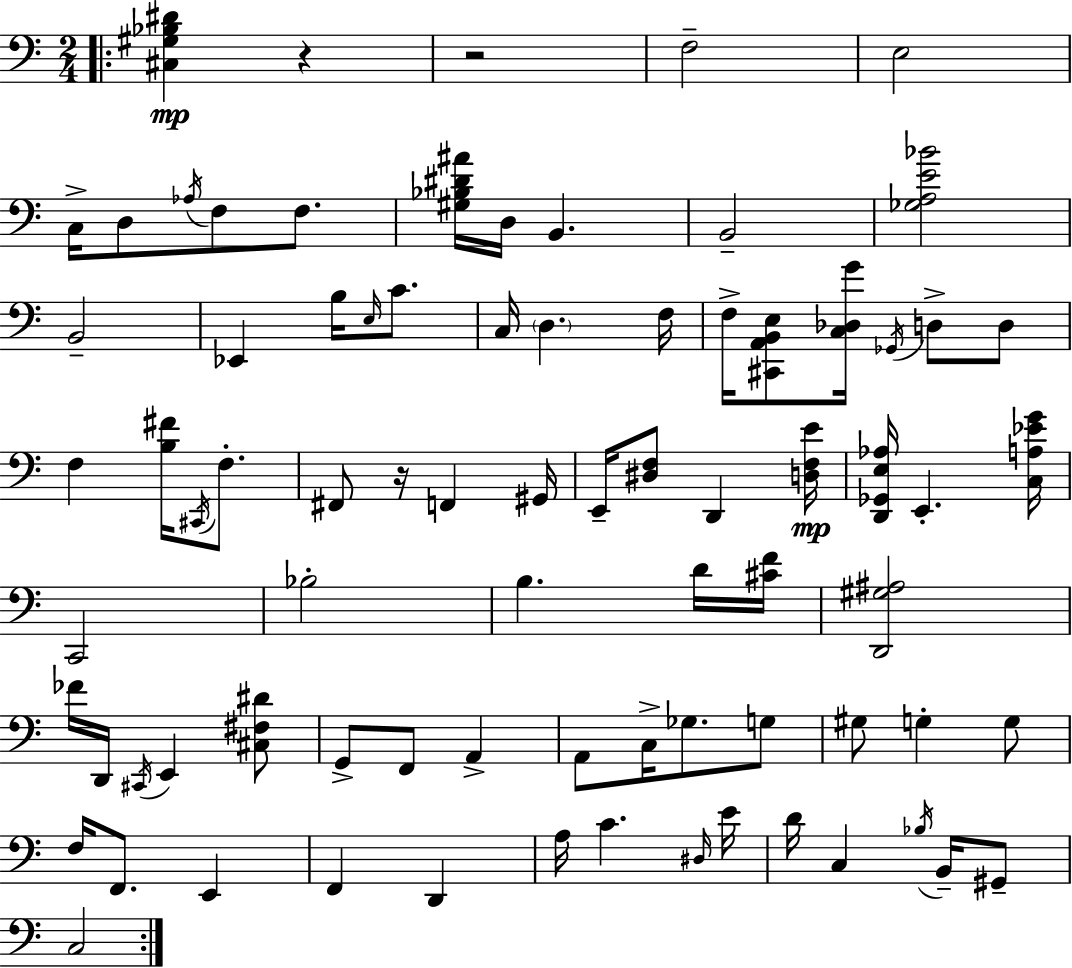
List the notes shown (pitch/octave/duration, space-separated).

[C#3,G#3,Bb3,D#4]/q R/q R/h F3/h E3/h C3/s D3/e {Ab3/s} F3/e F3/e. [G#3,Bb3,D#4,A#4]/s D3/s B2/q. B2/h [Gb3,A3,E4,Bb4]/h B2/h Eb2/q B3/s {E3/s} C4/e. C3/s D3/q. F3/s F3/s [C#2,A2,B2,E3]/e [C3,Db3,G4]/s {Gb2/s} D3/e D3/e F3/q [B3,F#4]/s {C#2/s} F3/e. F#2/e R/s F2/q G#2/s E2/s [D#3,F3]/e D2/q [D3,F3,E4]/s [D2,Gb2,E3,Ab3]/s E2/q. [C3,A3,Eb4,G4]/s C2/h Bb3/h B3/q. D4/s [C#4,F4]/s [D2,G#3,A#3]/h Fb4/s D2/s {C#2/s} E2/q [C#3,F#3,D#4]/e G2/e F2/e A2/q A2/e C3/s Gb3/e. G3/e G#3/e G3/q G3/e F3/s F2/e. E2/q F2/q D2/q A3/s C4/q. {D#3/s} E4/s D4/s C3/q {Bb3/s} B2/s G#2/e C3/h